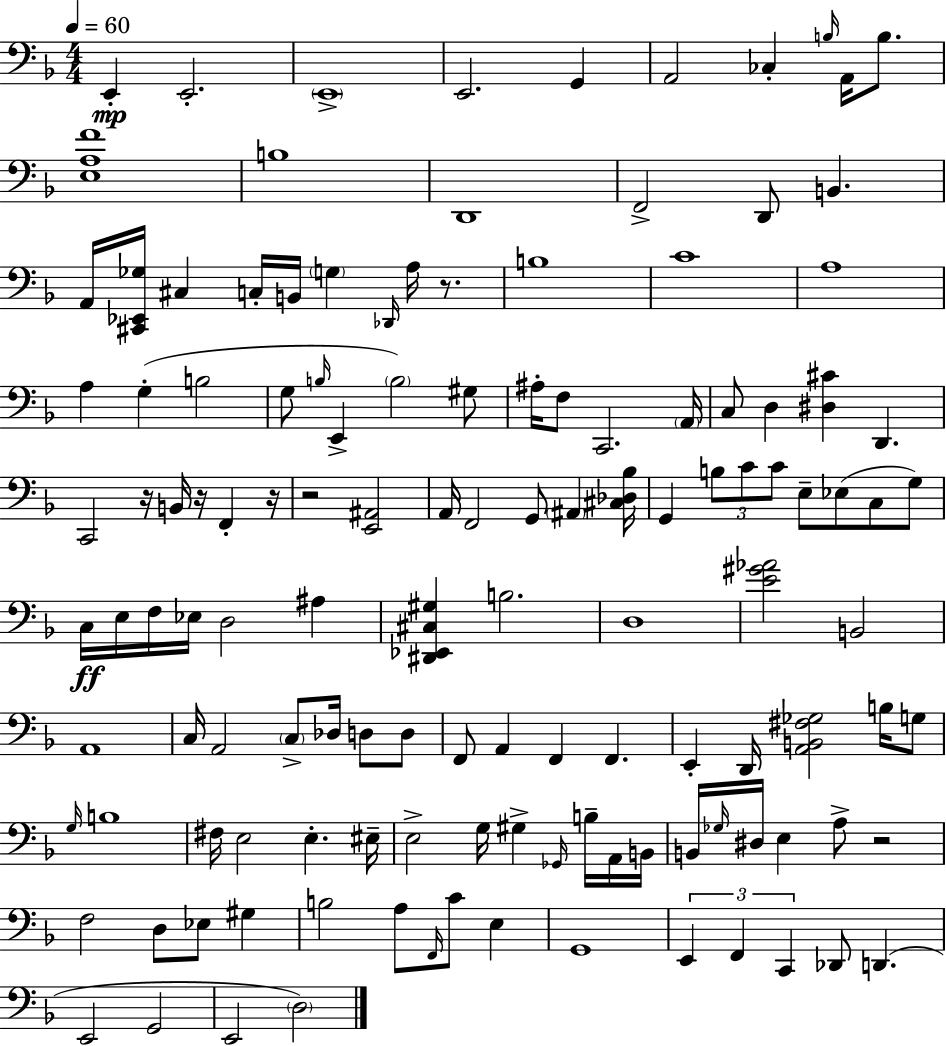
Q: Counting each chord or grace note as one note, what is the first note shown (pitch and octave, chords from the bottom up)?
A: E2